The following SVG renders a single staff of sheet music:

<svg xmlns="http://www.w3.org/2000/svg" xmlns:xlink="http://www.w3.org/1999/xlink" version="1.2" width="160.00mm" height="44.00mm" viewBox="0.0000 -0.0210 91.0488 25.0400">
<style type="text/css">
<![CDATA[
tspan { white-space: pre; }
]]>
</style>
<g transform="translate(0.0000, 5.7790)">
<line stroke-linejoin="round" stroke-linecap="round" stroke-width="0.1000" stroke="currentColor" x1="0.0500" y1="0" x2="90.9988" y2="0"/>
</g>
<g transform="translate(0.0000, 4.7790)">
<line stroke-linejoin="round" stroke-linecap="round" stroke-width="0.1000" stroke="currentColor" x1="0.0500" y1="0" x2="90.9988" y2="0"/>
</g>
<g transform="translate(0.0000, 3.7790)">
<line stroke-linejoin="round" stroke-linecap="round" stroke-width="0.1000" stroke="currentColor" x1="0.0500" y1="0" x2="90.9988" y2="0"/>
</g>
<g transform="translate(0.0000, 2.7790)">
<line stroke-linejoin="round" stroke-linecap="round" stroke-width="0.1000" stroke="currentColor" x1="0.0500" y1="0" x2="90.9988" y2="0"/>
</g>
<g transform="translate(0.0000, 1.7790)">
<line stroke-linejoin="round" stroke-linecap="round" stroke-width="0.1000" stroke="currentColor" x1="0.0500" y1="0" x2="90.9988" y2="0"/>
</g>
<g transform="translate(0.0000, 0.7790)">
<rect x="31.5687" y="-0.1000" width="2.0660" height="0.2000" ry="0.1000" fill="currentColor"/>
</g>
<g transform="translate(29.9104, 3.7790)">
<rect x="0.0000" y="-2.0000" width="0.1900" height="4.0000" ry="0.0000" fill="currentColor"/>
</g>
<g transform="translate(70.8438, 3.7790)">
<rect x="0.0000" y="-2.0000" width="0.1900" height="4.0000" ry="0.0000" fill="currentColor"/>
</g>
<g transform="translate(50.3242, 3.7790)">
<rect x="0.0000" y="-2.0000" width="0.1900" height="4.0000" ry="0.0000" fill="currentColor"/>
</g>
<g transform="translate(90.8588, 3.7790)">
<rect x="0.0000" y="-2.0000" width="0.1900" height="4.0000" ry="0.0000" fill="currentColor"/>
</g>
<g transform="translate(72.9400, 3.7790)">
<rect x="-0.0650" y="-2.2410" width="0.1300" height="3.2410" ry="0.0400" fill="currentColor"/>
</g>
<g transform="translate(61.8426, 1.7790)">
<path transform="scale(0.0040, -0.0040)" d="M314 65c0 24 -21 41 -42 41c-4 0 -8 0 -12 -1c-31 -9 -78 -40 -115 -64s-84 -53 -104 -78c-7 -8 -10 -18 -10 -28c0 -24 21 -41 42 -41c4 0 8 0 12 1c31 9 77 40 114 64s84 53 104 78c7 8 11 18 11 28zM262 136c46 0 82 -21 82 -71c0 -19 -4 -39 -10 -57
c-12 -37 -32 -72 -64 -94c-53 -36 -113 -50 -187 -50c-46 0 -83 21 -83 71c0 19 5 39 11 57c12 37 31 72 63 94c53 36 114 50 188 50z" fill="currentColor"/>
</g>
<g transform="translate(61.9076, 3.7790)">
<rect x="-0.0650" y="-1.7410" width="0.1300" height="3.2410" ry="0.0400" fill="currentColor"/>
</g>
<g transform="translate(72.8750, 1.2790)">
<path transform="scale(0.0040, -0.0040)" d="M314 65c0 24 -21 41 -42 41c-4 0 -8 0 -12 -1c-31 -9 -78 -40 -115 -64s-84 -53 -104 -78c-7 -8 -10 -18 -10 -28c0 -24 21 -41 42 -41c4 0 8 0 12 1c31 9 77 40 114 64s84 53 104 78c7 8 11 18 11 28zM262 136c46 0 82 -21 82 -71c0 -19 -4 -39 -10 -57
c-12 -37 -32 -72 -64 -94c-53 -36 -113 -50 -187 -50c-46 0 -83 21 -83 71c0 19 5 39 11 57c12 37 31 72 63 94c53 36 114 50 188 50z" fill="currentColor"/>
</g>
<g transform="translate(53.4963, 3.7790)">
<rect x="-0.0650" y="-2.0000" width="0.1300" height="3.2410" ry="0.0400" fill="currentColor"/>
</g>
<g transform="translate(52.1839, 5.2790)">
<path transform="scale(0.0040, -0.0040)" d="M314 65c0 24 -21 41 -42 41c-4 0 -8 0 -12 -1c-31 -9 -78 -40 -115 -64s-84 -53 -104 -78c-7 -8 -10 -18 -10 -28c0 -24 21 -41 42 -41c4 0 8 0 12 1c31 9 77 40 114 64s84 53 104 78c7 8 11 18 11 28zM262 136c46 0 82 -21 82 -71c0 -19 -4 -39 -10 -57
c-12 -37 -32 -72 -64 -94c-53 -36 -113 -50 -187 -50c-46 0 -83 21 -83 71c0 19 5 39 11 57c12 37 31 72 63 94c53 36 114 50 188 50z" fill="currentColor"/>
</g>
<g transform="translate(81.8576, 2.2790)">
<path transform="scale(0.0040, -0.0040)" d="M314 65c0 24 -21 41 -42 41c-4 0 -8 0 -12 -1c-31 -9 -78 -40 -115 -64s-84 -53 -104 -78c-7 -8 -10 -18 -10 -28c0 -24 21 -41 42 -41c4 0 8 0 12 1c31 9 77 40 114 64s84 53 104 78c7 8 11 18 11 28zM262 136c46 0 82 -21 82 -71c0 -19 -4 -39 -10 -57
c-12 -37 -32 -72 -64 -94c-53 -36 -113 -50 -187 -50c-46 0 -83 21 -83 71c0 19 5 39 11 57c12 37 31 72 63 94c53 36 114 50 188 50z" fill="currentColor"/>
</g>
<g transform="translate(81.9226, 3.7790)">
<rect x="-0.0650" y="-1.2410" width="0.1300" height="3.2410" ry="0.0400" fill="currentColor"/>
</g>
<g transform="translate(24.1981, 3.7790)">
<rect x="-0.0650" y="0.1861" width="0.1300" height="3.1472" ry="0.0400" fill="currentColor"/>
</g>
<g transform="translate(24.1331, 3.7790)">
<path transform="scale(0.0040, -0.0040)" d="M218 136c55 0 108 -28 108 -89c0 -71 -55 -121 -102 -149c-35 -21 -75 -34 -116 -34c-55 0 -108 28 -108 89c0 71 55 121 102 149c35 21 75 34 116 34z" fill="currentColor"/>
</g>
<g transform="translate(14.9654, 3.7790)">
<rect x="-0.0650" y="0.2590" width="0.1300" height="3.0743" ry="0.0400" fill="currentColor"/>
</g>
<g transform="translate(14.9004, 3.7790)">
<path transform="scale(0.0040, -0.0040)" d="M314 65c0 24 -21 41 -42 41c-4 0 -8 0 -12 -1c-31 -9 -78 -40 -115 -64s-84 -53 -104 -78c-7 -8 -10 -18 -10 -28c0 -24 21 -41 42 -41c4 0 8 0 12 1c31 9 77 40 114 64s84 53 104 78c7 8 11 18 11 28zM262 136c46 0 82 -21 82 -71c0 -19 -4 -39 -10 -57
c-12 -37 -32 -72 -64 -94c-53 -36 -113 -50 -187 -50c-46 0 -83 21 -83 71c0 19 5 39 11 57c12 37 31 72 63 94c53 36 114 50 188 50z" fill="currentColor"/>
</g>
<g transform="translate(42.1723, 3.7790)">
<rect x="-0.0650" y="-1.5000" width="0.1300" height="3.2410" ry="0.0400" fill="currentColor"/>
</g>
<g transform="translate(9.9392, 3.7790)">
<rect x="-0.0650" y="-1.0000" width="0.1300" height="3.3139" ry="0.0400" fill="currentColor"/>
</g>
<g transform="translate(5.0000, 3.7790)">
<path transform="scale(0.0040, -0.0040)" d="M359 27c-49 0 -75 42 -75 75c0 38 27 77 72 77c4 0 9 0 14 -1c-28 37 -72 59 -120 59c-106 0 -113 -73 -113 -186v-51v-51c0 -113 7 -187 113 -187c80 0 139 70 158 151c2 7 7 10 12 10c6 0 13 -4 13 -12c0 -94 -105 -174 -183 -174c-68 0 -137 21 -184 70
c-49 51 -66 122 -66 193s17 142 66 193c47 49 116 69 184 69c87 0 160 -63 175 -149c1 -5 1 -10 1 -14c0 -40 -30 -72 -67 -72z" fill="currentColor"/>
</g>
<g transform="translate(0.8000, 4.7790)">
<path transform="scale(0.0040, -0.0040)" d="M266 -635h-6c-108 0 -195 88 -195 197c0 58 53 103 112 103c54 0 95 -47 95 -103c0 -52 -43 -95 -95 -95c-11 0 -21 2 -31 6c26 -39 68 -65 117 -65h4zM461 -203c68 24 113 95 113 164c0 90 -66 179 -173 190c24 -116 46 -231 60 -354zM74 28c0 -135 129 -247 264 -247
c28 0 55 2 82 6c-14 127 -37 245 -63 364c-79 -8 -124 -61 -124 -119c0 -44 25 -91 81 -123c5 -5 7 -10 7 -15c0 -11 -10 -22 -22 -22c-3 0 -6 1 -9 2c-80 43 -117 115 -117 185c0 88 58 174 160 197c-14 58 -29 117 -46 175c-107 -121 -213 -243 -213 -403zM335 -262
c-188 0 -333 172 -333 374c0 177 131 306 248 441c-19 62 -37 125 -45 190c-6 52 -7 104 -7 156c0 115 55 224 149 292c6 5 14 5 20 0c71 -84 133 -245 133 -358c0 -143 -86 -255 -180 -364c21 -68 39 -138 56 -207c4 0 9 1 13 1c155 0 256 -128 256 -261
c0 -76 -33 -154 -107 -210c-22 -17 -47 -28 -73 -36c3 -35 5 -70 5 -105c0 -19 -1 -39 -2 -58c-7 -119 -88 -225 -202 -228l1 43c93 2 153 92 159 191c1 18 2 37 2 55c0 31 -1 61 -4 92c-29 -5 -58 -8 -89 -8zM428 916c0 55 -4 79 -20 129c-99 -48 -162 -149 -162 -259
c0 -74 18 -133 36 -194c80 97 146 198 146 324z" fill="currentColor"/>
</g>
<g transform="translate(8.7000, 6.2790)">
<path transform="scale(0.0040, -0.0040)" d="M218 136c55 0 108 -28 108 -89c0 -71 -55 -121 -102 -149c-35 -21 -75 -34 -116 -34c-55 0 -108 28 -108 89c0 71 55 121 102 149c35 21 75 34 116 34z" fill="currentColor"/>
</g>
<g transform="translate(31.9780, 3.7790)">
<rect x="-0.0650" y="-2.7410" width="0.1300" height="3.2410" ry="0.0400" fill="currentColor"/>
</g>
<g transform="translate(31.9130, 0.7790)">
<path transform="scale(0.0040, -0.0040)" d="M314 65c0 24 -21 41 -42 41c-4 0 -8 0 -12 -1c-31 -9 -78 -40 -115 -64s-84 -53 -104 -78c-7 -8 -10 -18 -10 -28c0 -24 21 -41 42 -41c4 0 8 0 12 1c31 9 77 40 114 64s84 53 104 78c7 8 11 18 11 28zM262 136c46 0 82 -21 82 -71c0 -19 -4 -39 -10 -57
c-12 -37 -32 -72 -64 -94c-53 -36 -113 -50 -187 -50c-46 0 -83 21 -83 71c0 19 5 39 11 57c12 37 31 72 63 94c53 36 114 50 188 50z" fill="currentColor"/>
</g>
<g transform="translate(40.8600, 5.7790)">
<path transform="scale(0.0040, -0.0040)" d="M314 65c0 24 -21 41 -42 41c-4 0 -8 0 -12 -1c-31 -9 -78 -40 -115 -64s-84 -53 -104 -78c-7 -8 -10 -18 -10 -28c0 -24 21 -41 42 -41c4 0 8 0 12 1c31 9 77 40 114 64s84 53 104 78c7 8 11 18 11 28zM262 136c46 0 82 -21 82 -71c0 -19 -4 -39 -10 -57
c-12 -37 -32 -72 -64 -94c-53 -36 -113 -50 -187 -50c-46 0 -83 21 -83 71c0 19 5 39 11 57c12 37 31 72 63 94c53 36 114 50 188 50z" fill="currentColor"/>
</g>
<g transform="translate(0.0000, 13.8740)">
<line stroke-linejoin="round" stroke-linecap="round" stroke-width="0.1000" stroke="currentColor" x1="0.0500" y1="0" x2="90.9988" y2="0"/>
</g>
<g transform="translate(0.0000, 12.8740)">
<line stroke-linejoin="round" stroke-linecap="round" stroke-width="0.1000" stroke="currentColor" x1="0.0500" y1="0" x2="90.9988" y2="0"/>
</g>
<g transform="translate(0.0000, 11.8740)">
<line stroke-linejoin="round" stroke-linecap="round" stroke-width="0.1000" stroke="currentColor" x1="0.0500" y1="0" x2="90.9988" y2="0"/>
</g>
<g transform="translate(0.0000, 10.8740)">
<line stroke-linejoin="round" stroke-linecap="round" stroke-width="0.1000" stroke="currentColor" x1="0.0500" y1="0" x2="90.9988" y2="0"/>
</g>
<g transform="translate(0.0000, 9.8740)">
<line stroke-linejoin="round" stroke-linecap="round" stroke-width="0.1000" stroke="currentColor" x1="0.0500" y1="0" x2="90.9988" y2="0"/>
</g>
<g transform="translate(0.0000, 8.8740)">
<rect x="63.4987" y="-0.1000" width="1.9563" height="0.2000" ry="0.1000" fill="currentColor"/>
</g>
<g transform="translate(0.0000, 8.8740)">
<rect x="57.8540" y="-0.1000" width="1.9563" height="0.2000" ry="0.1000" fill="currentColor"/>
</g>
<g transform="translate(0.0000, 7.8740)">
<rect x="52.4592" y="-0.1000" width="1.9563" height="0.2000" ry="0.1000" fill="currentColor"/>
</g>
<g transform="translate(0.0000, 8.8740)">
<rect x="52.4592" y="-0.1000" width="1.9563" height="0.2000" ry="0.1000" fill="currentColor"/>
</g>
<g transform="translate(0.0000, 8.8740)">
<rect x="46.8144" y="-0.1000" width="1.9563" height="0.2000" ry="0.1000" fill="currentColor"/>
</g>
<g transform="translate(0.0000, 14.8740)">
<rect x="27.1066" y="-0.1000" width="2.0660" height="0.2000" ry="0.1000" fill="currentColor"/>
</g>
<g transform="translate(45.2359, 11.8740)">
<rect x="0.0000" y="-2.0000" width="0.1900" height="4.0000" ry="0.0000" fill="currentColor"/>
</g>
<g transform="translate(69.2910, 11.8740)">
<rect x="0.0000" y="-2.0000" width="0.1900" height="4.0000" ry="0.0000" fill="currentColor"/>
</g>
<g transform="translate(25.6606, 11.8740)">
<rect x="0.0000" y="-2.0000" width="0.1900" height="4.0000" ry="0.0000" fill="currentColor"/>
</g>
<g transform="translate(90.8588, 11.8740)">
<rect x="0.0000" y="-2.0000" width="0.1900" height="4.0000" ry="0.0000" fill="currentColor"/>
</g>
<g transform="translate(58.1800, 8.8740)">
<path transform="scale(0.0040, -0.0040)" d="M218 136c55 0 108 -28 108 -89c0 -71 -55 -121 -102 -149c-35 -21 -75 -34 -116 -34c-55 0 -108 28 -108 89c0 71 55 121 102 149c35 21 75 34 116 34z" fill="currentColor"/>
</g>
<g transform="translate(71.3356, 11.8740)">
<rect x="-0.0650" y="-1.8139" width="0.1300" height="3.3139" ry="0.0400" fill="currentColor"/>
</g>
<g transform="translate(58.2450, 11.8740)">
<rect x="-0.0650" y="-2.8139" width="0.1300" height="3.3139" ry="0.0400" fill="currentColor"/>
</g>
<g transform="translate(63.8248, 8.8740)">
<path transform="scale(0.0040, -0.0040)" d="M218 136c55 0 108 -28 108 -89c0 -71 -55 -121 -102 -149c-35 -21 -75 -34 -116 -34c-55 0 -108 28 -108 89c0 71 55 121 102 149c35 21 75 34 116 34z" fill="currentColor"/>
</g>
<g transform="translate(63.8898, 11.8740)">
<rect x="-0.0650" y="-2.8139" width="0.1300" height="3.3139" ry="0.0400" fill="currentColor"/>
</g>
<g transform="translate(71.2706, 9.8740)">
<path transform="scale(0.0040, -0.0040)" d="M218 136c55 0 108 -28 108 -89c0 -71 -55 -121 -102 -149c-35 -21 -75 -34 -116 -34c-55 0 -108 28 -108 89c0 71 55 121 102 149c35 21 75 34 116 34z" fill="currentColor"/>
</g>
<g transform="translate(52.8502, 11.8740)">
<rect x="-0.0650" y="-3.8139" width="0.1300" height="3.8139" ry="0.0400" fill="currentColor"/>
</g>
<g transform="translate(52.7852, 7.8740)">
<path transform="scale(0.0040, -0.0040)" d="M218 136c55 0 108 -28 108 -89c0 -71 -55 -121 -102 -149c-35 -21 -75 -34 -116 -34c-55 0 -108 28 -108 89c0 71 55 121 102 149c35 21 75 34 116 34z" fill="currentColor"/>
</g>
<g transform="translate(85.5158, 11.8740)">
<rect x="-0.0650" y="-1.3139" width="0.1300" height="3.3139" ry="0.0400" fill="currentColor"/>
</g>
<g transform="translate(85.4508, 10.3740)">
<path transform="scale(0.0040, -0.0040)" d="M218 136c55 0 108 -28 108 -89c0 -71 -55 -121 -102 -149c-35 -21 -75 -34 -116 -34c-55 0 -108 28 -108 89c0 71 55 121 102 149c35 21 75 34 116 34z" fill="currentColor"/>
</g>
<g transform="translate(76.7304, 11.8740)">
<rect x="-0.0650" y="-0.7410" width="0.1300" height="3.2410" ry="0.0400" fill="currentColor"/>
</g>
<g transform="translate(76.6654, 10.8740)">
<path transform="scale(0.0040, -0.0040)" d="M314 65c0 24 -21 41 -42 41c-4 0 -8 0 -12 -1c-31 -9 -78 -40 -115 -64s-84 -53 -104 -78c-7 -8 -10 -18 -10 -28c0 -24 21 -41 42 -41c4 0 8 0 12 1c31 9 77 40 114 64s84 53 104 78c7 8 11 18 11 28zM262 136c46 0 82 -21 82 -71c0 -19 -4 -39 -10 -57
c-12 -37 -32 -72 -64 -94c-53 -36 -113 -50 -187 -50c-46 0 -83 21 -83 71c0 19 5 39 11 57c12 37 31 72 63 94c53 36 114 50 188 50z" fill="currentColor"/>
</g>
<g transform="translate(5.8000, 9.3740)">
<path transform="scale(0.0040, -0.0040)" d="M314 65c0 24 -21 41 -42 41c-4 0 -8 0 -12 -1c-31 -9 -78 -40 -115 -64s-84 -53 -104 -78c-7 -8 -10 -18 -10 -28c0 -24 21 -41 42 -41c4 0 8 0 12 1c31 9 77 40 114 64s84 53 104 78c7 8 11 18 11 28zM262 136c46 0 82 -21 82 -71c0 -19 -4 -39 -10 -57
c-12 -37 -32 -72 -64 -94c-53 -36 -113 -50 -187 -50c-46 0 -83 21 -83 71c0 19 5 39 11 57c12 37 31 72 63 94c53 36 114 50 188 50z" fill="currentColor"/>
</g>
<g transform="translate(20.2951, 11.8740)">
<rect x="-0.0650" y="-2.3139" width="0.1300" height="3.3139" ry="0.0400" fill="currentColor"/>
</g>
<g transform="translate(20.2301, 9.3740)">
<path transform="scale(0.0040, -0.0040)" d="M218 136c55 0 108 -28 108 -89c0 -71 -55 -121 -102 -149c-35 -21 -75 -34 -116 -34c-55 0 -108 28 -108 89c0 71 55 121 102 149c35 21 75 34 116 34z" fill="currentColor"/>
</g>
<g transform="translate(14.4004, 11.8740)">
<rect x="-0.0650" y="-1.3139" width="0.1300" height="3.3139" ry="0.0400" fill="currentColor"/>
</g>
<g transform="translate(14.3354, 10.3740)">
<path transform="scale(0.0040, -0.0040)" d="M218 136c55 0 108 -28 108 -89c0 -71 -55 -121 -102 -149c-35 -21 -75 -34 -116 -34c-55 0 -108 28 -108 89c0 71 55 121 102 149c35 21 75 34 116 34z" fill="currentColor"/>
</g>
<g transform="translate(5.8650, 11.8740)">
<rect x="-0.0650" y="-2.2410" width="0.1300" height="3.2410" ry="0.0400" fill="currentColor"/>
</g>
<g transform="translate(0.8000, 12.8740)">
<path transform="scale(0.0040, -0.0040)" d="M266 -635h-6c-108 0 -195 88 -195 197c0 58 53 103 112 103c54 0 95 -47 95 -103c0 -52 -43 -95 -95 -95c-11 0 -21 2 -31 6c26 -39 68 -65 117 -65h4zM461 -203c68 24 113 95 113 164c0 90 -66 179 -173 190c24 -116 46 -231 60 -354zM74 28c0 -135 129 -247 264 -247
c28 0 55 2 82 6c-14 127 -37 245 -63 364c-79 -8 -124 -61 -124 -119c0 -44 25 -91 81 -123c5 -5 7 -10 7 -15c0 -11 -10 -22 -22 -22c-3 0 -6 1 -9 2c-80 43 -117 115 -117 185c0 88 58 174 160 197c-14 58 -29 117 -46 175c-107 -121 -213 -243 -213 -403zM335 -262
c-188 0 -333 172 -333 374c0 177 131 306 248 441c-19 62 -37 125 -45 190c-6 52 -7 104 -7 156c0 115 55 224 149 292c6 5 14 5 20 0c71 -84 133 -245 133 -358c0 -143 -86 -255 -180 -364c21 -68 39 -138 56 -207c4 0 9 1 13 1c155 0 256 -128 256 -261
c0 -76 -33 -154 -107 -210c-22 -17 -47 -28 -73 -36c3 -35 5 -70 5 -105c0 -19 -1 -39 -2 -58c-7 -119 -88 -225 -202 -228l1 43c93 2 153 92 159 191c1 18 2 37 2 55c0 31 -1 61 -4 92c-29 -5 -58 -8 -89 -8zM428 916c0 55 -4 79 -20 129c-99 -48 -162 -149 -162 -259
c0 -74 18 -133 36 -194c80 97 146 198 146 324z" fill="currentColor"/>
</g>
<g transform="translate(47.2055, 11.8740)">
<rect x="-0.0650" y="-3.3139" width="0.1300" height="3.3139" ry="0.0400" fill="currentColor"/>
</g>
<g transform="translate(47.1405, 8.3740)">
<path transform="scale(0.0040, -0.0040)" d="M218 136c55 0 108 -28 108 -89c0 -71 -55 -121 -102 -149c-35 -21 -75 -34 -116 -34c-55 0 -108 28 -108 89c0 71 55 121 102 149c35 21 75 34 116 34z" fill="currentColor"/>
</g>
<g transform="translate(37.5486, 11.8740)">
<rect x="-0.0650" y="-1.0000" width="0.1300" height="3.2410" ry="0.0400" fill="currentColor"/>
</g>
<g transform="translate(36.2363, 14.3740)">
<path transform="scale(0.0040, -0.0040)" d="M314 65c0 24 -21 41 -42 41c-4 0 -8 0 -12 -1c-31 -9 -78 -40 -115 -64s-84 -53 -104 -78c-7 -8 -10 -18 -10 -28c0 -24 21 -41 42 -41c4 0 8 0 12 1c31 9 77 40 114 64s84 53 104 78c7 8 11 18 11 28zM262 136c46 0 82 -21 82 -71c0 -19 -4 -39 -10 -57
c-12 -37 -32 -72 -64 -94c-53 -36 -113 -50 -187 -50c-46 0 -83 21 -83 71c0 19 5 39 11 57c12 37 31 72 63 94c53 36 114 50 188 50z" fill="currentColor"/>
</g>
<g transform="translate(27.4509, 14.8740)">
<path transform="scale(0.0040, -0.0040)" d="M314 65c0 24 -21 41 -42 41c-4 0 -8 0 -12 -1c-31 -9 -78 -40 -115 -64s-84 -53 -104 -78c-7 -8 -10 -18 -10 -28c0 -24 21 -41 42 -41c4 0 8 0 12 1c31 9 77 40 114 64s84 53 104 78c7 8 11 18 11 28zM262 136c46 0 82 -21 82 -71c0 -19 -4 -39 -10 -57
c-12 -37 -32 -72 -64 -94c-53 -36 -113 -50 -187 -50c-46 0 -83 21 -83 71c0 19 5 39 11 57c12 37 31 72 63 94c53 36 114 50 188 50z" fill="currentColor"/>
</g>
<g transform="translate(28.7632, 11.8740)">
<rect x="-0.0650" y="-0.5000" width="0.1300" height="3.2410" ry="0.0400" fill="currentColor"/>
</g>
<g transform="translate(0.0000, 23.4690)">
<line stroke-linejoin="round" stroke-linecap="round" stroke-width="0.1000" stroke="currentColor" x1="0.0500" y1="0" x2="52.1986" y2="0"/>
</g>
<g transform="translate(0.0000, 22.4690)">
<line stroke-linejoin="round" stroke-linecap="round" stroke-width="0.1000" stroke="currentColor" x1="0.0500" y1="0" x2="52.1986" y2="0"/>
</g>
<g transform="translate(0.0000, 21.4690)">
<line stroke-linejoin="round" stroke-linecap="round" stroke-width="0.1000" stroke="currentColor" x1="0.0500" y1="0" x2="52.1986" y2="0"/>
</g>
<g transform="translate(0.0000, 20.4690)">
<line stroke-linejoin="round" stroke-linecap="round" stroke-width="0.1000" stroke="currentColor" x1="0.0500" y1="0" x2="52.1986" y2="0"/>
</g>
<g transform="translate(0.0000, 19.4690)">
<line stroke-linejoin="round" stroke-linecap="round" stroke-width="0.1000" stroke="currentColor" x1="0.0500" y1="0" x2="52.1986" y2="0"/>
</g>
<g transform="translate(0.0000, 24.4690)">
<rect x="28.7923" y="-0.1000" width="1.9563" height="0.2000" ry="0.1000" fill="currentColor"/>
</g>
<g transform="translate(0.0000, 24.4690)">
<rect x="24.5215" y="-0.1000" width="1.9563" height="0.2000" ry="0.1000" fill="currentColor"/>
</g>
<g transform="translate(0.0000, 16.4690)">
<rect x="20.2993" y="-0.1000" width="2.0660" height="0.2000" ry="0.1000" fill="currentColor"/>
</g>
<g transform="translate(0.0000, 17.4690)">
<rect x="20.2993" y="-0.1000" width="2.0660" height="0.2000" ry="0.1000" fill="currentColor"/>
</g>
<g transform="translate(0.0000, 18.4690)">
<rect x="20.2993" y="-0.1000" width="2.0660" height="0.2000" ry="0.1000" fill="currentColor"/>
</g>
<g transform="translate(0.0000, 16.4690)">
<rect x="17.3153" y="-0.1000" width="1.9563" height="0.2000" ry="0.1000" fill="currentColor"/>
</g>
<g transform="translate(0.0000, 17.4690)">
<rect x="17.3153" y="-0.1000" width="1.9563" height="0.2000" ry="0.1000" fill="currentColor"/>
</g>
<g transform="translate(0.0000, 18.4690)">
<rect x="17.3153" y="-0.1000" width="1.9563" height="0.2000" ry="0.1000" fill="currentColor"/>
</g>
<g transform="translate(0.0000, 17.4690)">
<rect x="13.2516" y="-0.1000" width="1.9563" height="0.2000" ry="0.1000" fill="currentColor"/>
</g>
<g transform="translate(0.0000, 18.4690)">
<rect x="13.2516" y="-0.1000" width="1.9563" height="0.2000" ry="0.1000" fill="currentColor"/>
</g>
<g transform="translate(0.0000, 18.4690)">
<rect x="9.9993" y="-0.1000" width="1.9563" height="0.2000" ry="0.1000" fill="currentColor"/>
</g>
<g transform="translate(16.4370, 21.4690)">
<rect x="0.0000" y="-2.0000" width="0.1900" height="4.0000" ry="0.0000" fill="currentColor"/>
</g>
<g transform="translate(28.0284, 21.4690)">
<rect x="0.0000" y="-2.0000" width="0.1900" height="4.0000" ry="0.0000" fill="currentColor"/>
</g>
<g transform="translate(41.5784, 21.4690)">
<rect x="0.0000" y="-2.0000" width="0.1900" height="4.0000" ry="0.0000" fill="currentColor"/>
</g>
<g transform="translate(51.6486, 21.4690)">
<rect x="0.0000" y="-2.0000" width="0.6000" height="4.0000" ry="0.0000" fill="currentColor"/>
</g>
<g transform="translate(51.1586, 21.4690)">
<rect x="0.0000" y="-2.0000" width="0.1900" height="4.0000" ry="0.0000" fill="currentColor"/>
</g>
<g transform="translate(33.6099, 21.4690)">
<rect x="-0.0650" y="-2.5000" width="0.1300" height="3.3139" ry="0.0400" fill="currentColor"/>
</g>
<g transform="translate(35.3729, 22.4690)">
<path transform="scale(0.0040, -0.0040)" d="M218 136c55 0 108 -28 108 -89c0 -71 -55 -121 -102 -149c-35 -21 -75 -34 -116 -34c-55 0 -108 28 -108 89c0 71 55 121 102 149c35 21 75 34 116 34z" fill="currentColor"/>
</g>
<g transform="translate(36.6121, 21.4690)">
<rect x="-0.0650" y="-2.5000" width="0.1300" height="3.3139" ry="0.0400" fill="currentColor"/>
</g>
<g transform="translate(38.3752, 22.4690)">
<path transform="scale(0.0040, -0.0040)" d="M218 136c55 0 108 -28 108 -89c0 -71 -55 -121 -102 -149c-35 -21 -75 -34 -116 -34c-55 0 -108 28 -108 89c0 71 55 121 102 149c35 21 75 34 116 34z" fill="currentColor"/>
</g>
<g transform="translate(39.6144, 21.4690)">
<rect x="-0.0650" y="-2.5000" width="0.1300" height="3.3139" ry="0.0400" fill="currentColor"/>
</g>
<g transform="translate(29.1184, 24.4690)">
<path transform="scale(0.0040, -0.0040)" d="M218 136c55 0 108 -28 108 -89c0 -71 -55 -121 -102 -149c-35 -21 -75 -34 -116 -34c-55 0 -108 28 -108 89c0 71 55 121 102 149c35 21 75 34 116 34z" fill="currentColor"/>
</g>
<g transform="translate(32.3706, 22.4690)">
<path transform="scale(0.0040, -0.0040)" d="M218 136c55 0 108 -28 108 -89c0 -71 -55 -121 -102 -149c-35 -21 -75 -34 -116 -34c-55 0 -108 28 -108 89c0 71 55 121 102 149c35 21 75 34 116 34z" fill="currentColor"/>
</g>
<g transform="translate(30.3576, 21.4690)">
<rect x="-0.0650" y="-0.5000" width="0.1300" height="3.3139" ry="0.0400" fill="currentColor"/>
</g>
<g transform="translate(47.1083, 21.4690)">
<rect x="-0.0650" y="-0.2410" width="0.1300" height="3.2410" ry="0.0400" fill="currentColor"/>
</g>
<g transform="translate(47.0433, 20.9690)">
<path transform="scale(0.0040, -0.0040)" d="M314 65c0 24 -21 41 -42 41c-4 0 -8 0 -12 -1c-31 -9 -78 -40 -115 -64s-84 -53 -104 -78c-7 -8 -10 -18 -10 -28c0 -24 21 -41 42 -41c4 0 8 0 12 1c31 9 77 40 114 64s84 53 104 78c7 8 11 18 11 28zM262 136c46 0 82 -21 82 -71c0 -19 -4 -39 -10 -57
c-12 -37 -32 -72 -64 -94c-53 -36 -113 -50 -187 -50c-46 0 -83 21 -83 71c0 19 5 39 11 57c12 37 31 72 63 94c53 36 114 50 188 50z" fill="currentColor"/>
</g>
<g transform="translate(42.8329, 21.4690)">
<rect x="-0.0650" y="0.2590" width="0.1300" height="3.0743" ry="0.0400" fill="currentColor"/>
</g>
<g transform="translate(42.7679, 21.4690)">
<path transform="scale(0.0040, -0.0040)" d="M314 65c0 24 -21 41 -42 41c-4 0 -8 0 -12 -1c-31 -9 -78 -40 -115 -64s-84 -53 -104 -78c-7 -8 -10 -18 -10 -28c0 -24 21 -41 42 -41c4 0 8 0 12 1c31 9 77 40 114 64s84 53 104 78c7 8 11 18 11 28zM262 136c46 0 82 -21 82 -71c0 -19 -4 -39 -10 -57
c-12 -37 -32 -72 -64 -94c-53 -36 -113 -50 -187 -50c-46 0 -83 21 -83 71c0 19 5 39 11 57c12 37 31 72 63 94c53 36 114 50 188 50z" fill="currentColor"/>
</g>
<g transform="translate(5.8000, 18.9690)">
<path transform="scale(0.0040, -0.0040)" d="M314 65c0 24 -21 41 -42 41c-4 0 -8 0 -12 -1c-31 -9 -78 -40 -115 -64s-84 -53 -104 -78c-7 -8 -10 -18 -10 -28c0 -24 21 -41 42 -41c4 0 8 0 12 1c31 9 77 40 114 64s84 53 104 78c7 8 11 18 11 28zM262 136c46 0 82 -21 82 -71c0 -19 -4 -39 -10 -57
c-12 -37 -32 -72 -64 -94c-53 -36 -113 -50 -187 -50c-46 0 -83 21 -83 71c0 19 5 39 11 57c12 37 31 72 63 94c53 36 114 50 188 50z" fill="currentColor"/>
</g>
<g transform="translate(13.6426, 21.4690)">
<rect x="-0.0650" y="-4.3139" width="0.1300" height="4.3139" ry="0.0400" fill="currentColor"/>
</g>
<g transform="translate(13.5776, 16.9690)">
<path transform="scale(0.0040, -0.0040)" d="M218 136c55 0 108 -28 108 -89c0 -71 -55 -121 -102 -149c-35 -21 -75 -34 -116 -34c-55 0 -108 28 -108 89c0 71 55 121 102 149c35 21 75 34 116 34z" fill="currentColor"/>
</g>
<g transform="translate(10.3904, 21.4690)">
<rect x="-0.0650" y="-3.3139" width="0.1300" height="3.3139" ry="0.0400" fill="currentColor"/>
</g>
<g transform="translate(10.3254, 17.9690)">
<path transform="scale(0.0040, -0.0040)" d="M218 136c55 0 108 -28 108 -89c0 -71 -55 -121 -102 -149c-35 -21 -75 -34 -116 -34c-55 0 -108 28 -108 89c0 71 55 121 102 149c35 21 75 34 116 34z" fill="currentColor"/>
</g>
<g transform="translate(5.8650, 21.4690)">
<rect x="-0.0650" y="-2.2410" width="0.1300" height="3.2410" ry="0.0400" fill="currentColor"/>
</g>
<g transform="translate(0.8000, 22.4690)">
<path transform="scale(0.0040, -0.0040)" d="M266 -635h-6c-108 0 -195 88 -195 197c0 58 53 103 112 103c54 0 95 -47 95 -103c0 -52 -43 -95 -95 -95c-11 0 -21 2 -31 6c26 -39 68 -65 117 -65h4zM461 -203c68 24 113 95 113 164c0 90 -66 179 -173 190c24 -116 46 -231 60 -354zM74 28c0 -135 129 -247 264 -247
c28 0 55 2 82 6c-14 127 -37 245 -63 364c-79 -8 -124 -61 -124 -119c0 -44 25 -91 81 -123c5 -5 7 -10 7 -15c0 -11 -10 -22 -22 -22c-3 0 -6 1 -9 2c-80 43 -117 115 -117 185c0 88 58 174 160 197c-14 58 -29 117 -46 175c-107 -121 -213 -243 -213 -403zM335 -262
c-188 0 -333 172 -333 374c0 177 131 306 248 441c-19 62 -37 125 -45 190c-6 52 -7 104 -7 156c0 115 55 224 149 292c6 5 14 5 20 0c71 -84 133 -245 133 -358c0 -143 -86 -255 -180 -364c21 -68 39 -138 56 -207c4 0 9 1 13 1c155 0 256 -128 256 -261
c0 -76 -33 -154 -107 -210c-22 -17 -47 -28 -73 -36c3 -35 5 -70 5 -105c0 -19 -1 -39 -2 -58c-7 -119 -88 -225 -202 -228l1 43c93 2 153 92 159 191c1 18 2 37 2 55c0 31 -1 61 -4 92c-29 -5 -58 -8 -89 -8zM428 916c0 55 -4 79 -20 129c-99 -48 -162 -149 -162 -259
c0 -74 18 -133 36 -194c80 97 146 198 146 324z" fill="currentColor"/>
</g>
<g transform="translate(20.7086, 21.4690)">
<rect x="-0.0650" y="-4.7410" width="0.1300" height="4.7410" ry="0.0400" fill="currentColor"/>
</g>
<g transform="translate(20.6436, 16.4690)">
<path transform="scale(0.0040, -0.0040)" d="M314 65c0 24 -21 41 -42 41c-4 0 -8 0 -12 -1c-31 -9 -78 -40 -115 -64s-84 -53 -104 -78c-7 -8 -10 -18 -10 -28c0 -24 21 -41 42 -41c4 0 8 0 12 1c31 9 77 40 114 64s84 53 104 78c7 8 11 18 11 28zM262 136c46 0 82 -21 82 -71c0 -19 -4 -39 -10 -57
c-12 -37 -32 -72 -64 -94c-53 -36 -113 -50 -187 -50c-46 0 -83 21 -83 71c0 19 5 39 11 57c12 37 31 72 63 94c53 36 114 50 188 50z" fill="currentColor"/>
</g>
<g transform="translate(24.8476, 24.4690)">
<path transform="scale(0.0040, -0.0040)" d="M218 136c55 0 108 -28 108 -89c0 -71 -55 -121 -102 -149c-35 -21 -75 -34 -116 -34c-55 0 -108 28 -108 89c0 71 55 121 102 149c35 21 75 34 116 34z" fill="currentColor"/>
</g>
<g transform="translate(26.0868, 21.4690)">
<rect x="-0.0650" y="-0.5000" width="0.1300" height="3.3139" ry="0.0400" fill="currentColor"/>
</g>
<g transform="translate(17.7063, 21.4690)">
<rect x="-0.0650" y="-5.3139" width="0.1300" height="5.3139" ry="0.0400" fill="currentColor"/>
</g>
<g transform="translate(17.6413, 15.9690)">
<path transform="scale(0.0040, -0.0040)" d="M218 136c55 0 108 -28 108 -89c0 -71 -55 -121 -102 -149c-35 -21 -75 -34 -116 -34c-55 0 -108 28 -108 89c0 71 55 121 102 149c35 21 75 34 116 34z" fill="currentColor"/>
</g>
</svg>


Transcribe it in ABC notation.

X:1
T:
M:C
L:1/8
K:C
D2 B4 B2 | a4 E4 | F4 f4 | g4 e4 |
g4 e2 g2 | C4 D4 | b2 c'2 a2 a2 | f2 d4 e2 |
g4 b2 d'2 | f'2 e'4 C2 | C2 G2 G2 G2 | B4 c4 |]